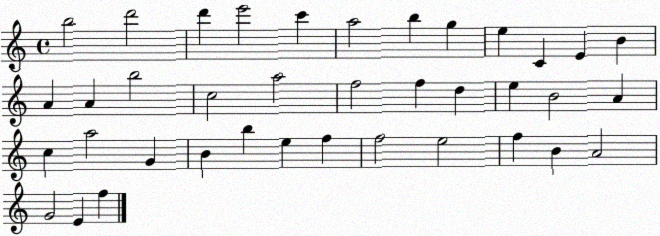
X:1
T:
M:C
L:1/8
K:C
b4 d'4 | d'2 e'4 c'2 | a4 b2 g2 | e2 C2 E2 B2 |
A2 A2 b4 | c4 a4 | f4 f2 d2 | e2 B4 A2 |
c2 a4 G2 | B2 b2 e2 f2 | f4 e4 | f2 B2 A4 |
G4 E2 f2 |]